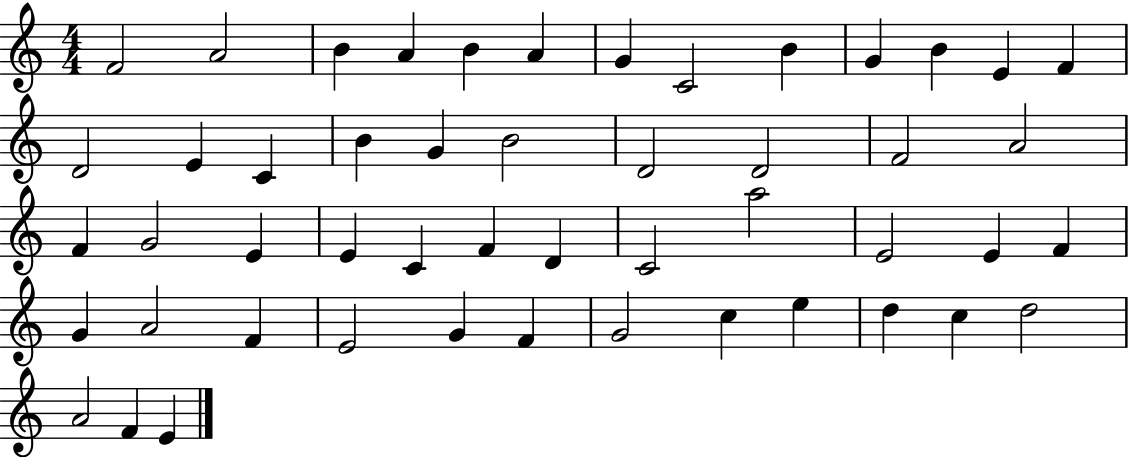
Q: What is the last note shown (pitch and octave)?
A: E4